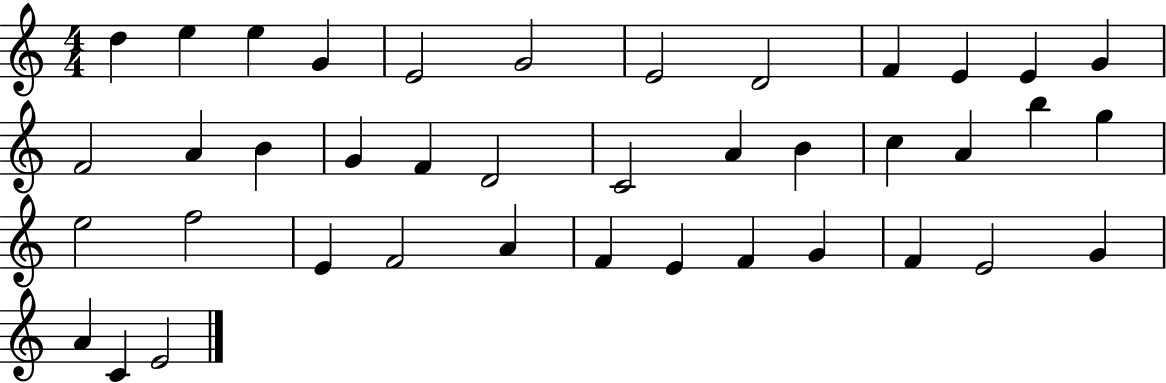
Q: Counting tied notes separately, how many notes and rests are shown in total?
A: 40